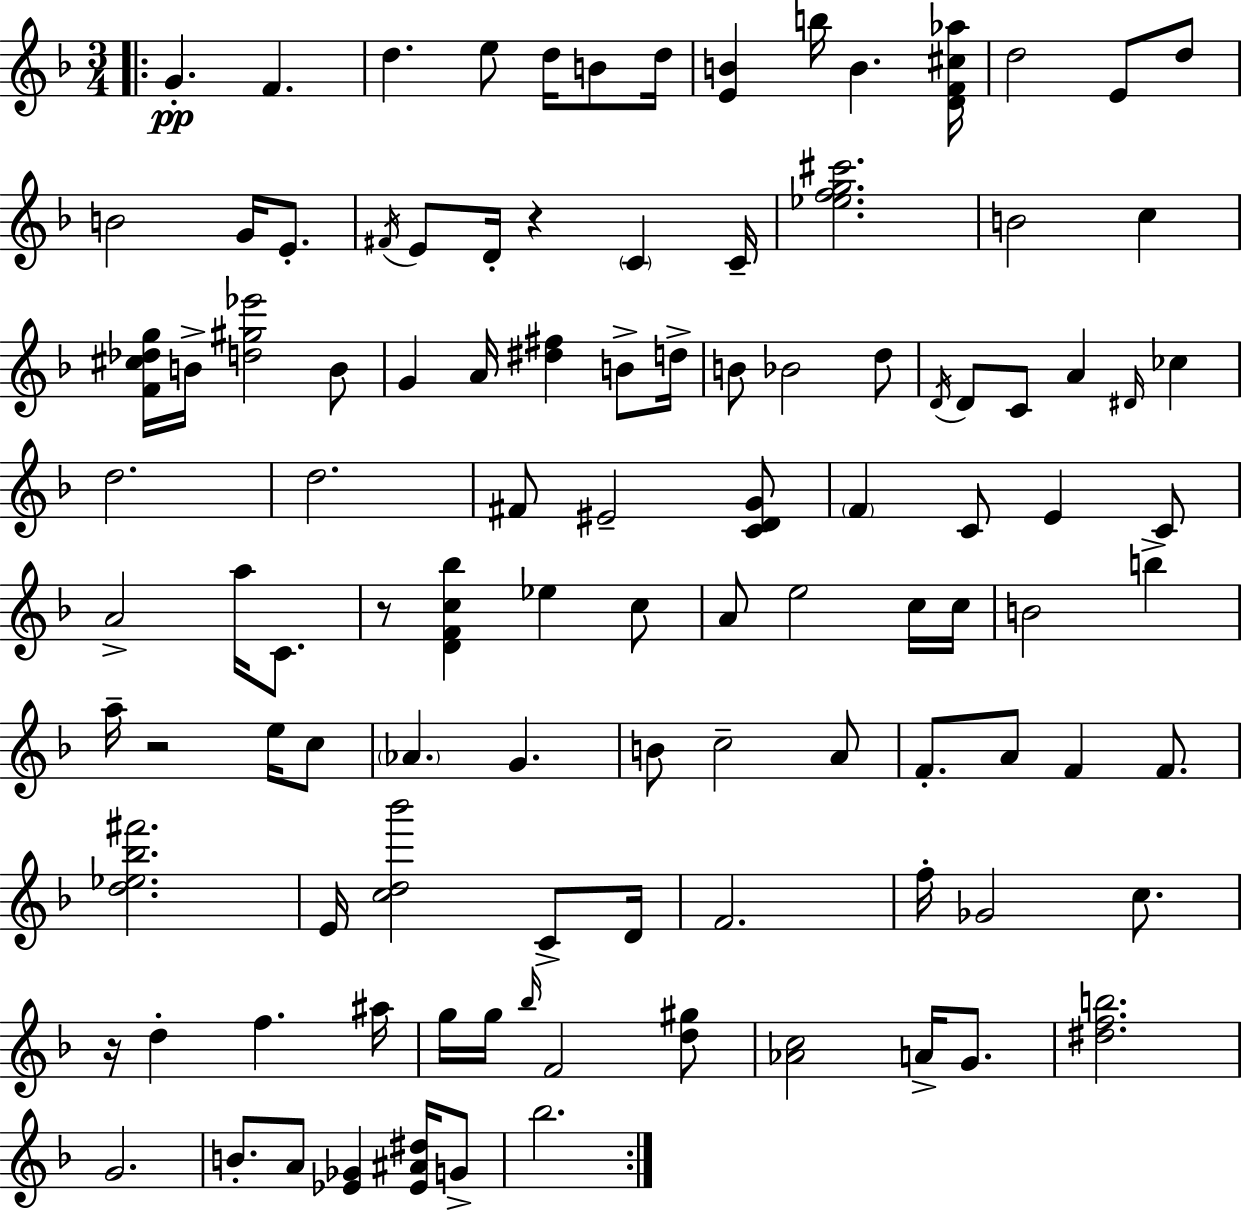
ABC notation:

X:1
T:
M:3/4
L:1/8
K:Dm
|: !pp!.G3 F3 | d3 e d/2 =B d/2 | [E=B]2 =b/2 =B3 [DF^c_a]/2 | d4 E d |
=B4 G/2 .E3/2 | {/^F/2} E .D/2 z2 C2 !tenuto!C/2 | [_efg^c']6 | =B4 c2 |
[F^c_dg]/2 !accent!=B/2 [=d^g_e']4 =B | G2 A/2 [^d^f]2 !accent!=B !accent!=d/2 | =B _B4 d | {/D/2} D C A2 {^D/2} _c2 |
d6 | d6 | ^F !tenuto!^E4 [CDG] | F2 C E2 C |
!accent!A4 a/2 C3/2 | z [DFcb]2 _e2 c | A e4 c/2 c/2 | =B4 !accent!=b2 |
!tenuto!a/2 z4 e/2 c | _A3 G3 | =B !tenuto!c4 A | .F3/2 A F2 F3/2 |
[d_eb^f']6 | E/2 [cdb']4 !accent!C D/2 | F6 | .f/2 _G4 c3/2 |
z/2 .d2 f3 ^a/2 | g/2 g/2 {b/2} F4 [d^g] | [_Ac]4 !accent!=A/2 G3/2 | [^df=b]6 |
G6 | .=B3/2 A [_E_G]2 [_E^A^d]/2 !accent!=G | b6 :|